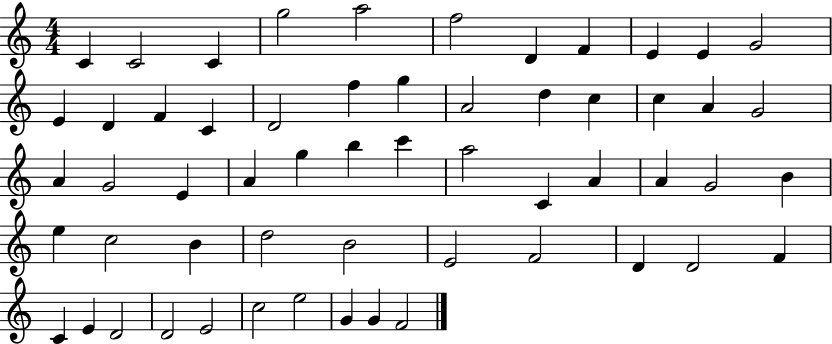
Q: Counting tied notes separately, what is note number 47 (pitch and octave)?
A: F4